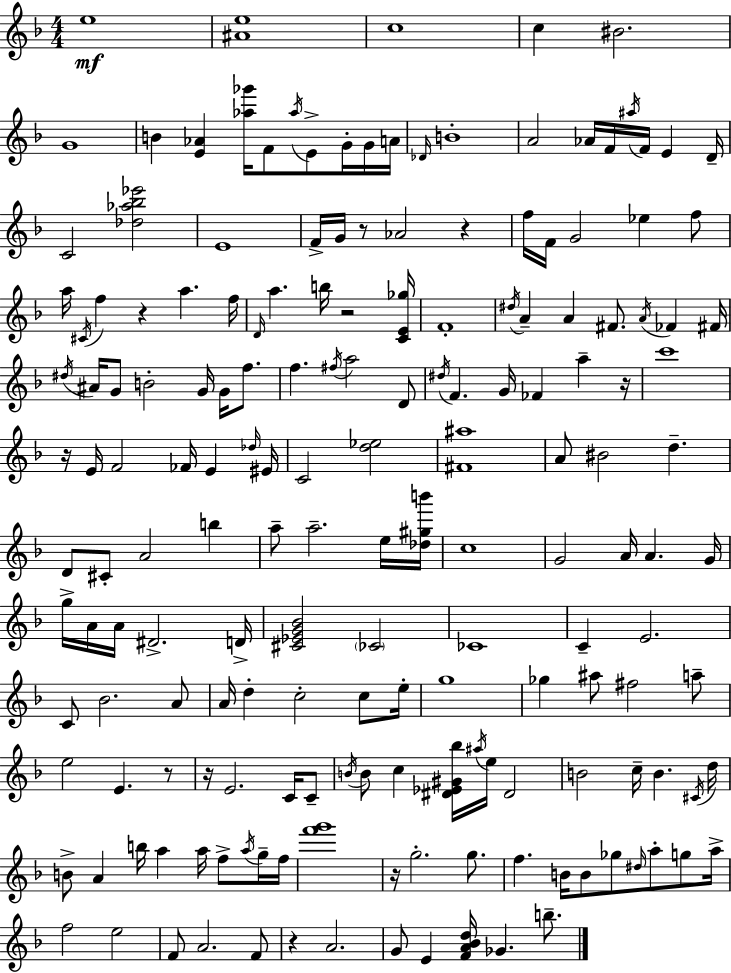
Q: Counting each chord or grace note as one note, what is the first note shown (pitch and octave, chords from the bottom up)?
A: E5